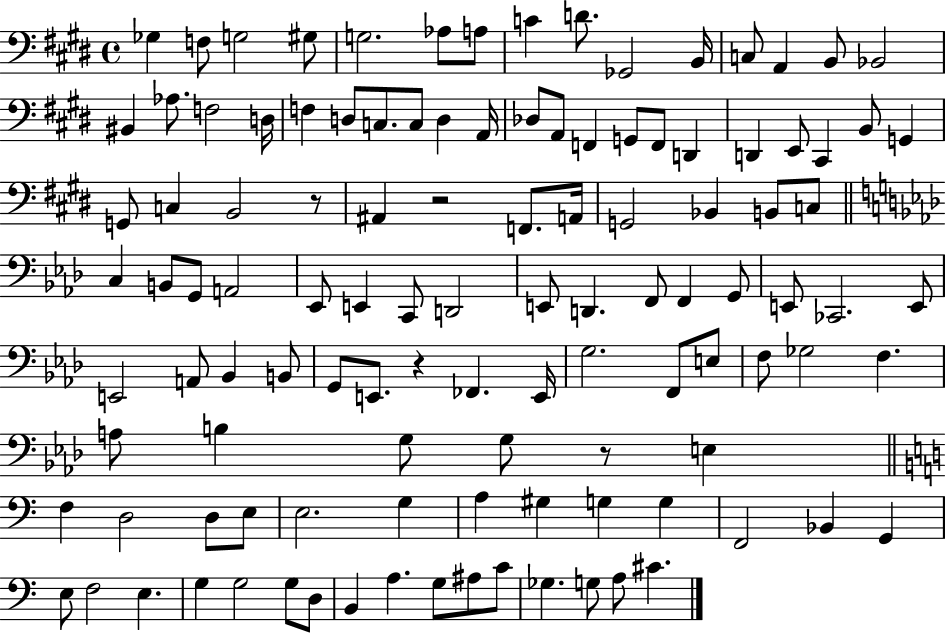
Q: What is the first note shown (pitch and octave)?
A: Gb3